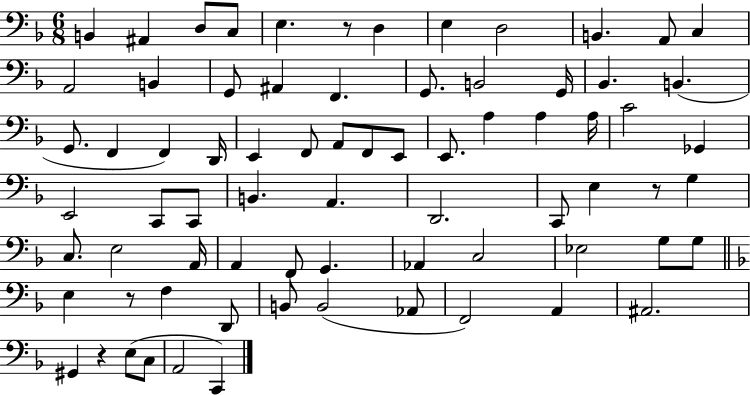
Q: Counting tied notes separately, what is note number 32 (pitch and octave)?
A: A3